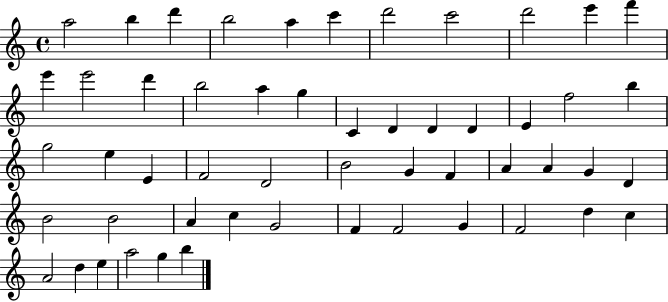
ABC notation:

X:1
T:
M:C
L:1/8
K:C
a4 b2 d'2 | b4 a2 c'2 | d'4 c'4 | d'4 e'2 f'2 |
e'2 e'4 d'2 | b4 a2 g2 | C2 D2 D2 D2 | E2 f4 b2 |
g4 e2 E2 | F4 D4 | B4 G2 F2 | A2 A2 G2 D2 |
B4 B4 | A2 c2 G4 | F2 F4 G2 | F4 d2 c2 |
A4 d2 e2 | a4 g2 b2 |]